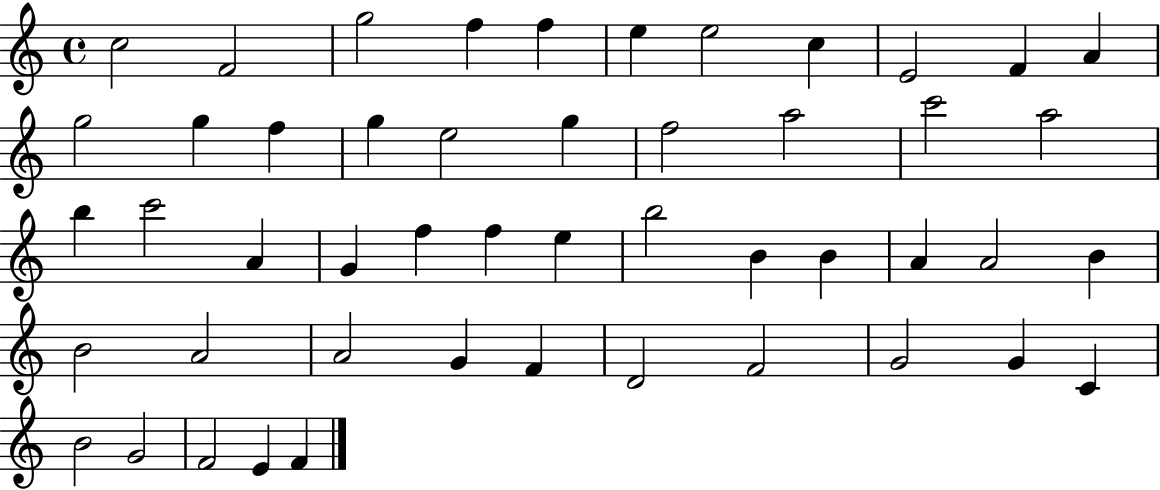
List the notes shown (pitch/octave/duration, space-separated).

C5/h F4/h G5/h F5/q F5/q E5/q E5/h C5/q E4/h F4/q A4/q G5/h G5/q F5/q G5/q E5/h G5/q F5/h A5/h C6/h A5/h B5/q C6/h A4/q G4/q F5/q F5/q E5/q B5/h B4/q B4/q A4/q A4/h B4/q B4/h A4/h A4/h G4/q F4/q D4/h F4/h G4/h G4/q C4/q B4/h G4/h F4/h E4/q F4/q